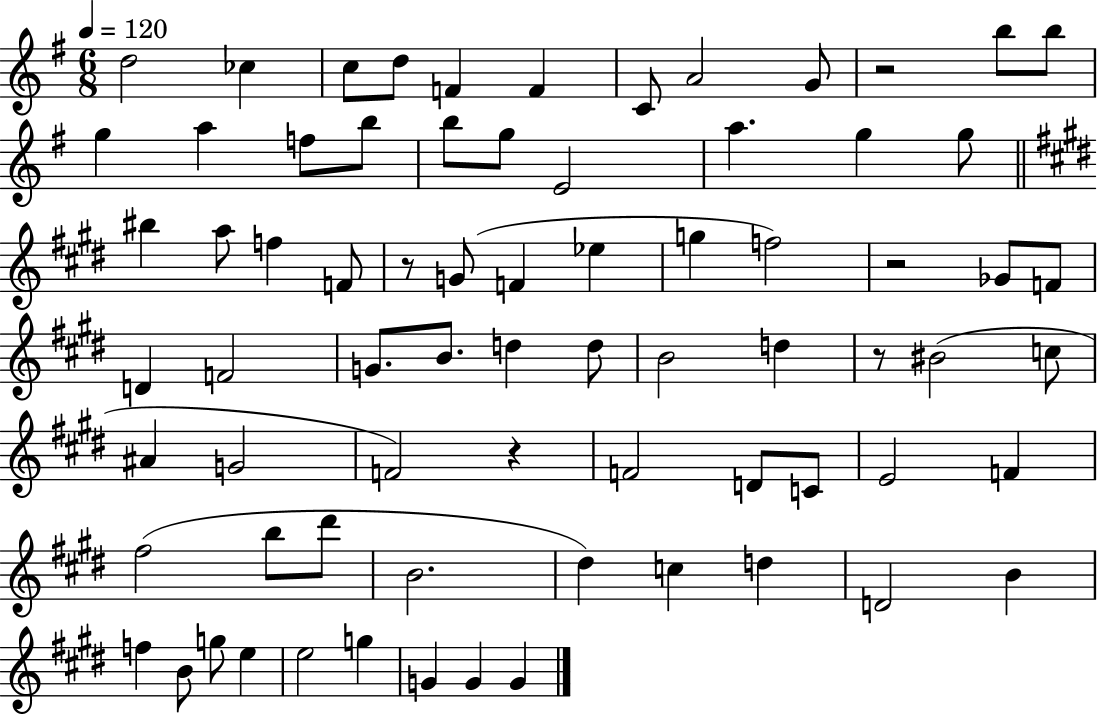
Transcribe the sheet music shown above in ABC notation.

X:1
T:
M:6/8
L:1/8
Q:1/4=120
K:G
d4 _c2 | c d =F2 =F2 | C A4 G | z4 b b |
g2 a2 =f b | b g E4 | a3 g2 g ||
K:E
^b2 a =f2 =F | z (=G =F2 _e2 | =g2 =f4) | z4 _G =F |
=D2 =F4 | =G3/2 B3/2 =d2 =d | B4 =d2 | z (^B4 =c |
^A2 =G4 | =F4) z2 | =F4 =D =C | E4 =F2 |
(f4 b d' | B6 | d2) =c2 =d2 | =D4 B2 |
=f2 B =g e2 | e4 =g2 | =G2 =G2 =G2 |]